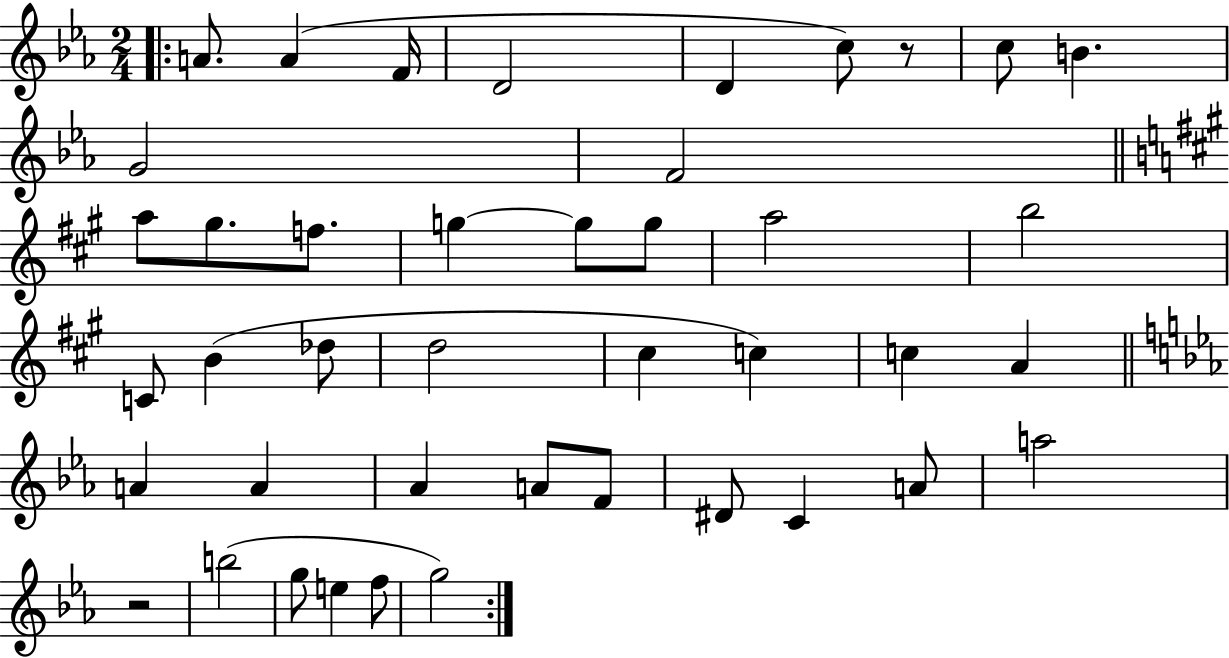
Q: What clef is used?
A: treble